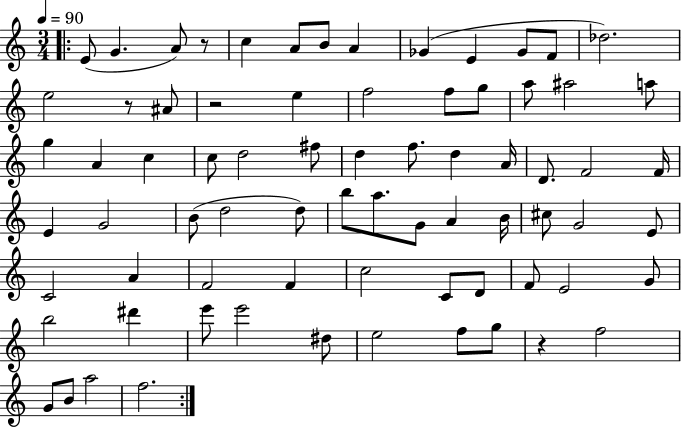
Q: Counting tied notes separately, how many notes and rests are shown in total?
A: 74